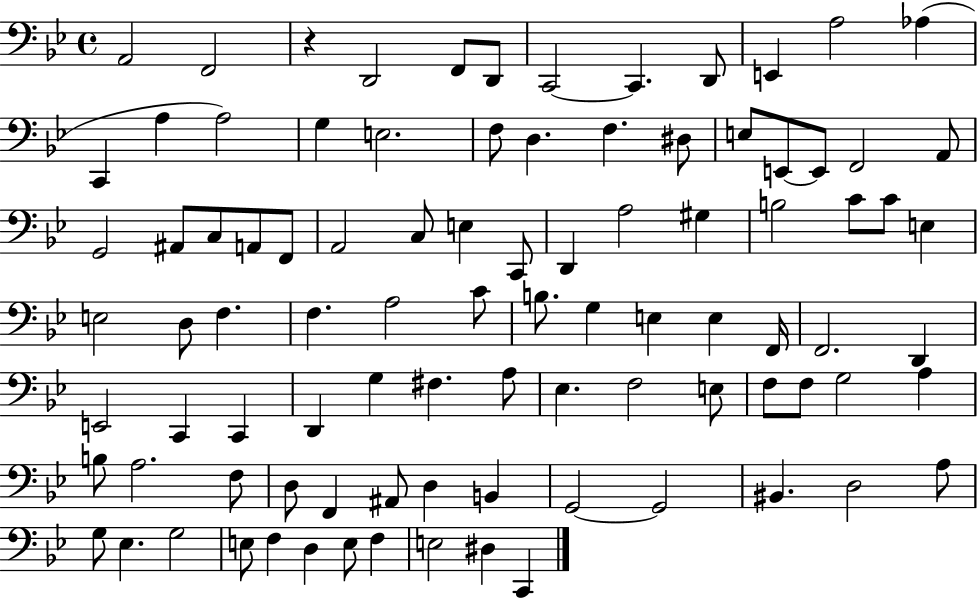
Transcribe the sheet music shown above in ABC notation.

X:1
T:
M:C
L:1/8
K:Bb clef=bass
A,,4 F,,4 | z2 D,,4 F,, D,, | C,,4- C,,3 D,, | =E,,2 A,4 (_A,2 |
C,,2 A,2 A,4) | G,2 =E,6 | F, D,3 F,3 ^D, | =E, =E,,- =E,, F,,4 A,, |
G,,4 ^A,, C, =A,, F,, | A,,4 C, =E,2 C,, | D,,2 A,4 ^G,2 | =B,4 C C =E,2 |
=E,4 D, F,3 | F,3 A,4 C | =B,3/2 G,2 =E,2 =E,2 F,,/2 | F,,6 D,,2 |
=E,,4 C,,2 C,,2 | D,,2 G,2 ^F,3 A, | E,3 F,4 =E, | F, F, G,4 A,2 |
=B, A,6 F, | D, F,,2 ^A,, D,2 =B,,2 | G,,4- G,,4 | ^B,,3 D,4 A, |
G, E,3 G,4 | =E, F,2 D,2 =E, F,2 | =E,4 ^D,2 C,,2 |]